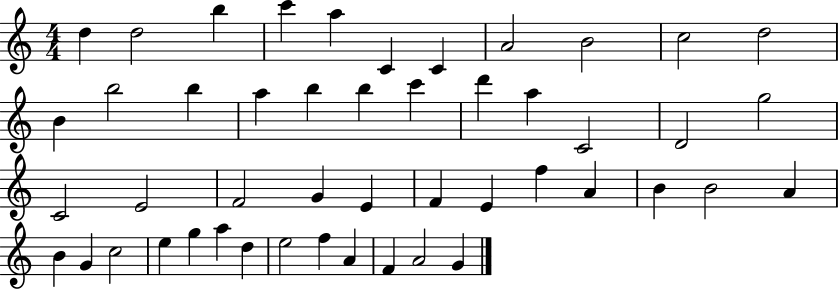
D5/q D5/h B5/q C6/q A5/q C4/q C4/q A4/h B4/h C5/h D5/h B4/q B5/h B5/q A5/q B5/q B5/q C6/q D6/q A5/q C4/h D4/h G5/h C4/h E4/h F4/h G4/q E4/q F4/q E4/q F5/q A4/q B4/q B4/h A4/q B4/q G4/q C5/h E5/q G5/q A5/q D5/q E5/h F5/q A4/q F4/q A4/h G4/q